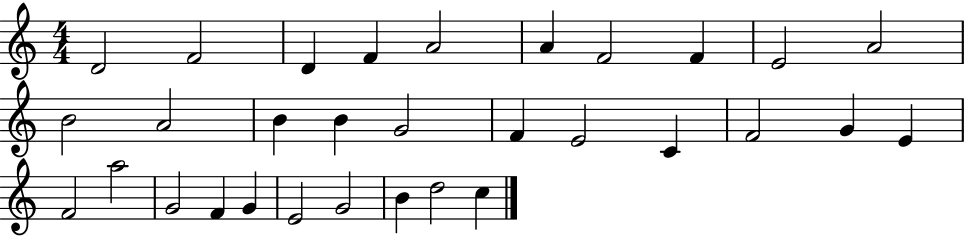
{
  \clef treble
  \numericTimeSignature
  \time 4/4
  \key c \major
  d'2 f'2 | d'4 f'4 a'2 | a'4 f'2 f'4 | e'2 a'2 | \break b'2 a'2 | b'4 b'4 g'2 | f'4 e'2 c'4 | f'2 g'4 e'4 | \break f'2 a''2 | g'2 f'4 g'4 | e'2 g'2 | b'4 d''2 c''4 | \break \bar "|."
}